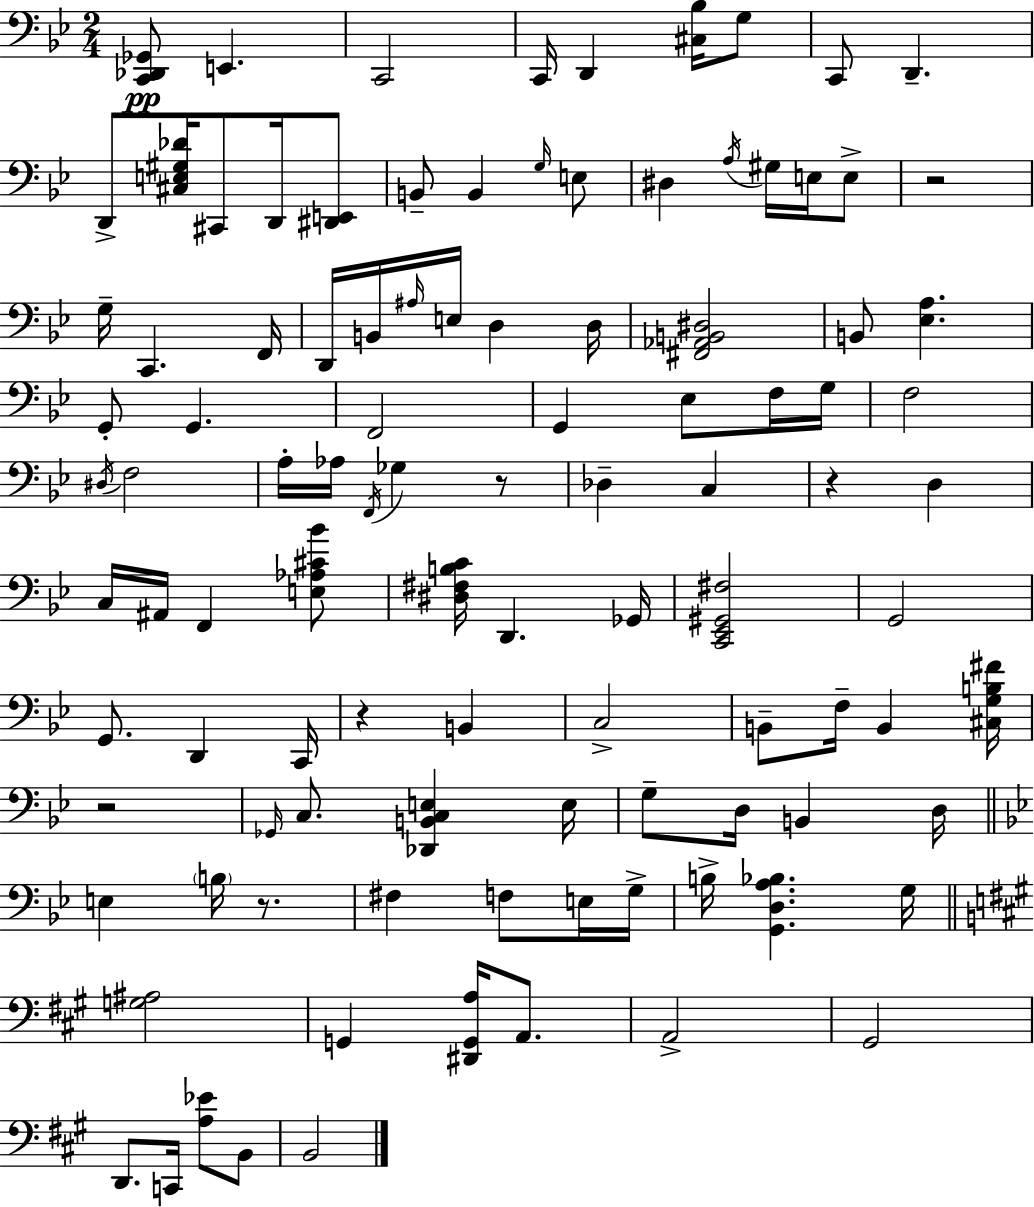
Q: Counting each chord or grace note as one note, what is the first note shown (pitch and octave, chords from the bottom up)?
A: [C2,Db2,Gb2]